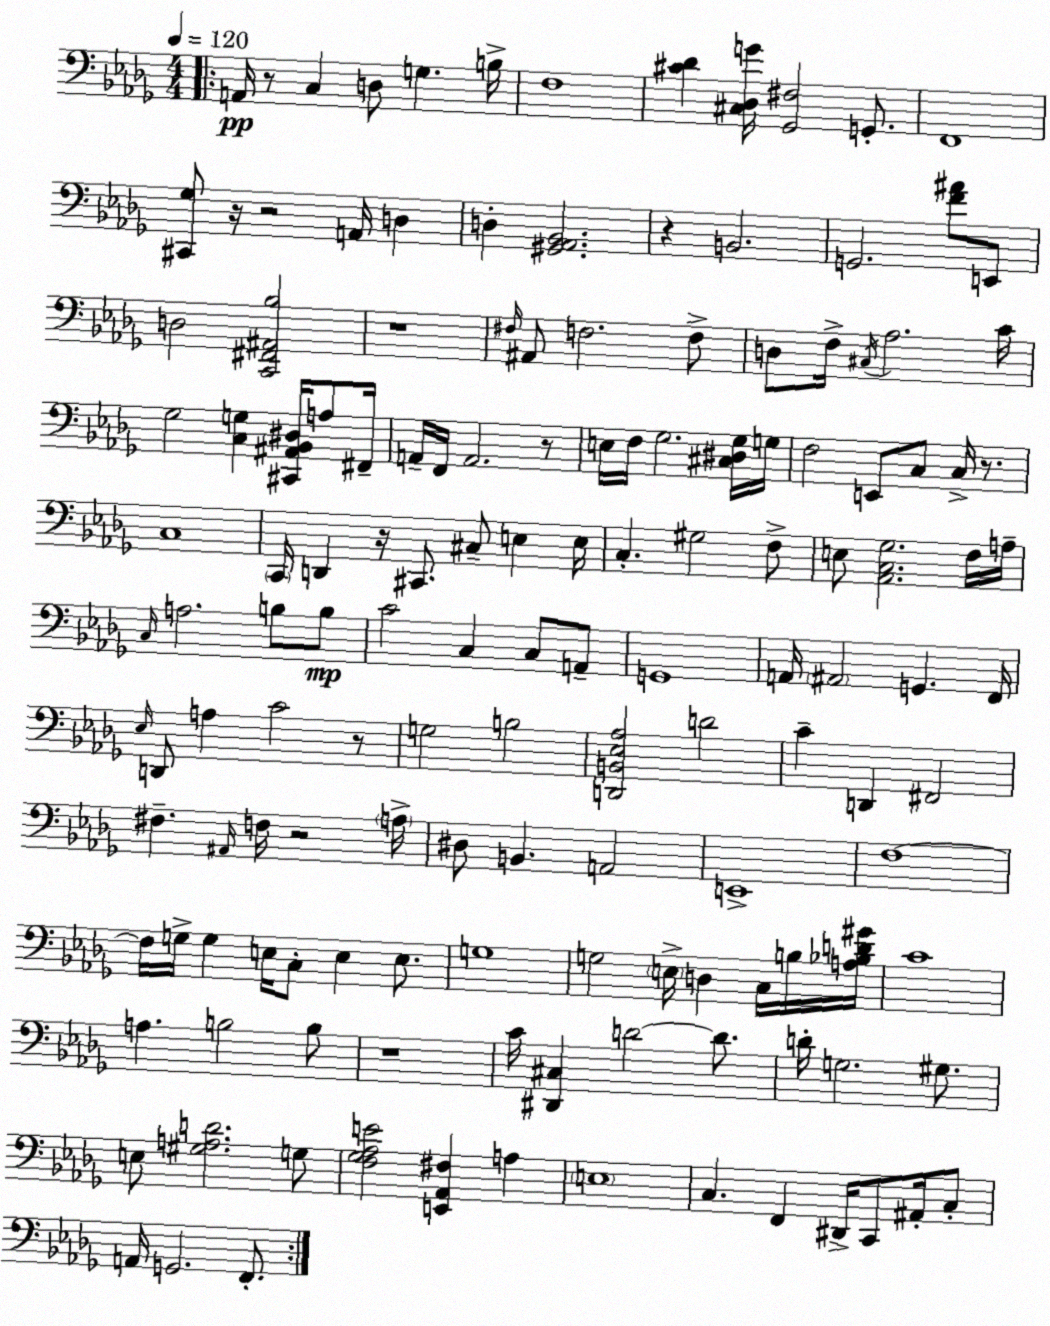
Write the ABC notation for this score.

X:1
T:
M:4/4
L:1/8
Q:1/4=120
K:Bbm clef=bass
|: !pp!=A,,/2 z C,2 =D, =G,3 !accent!=B,/2 | F,8 | [^CD]2 [^C,D,=G]/2 [_G,,^F,]4 .=G,,3/2 | F,,8 |
[^C,,G,] z/2 z4 =A,,/2 =D,2 | .=D,2 [^G,,A,,B,,]6 | z2 =B,,6 | =G,,6 [F^A] =E,, |
=D,4 [C,,^F,,^A,,B,]4 | z8 | {^F,/2} ^A,, =F,6 !accent!=F, | =D, !accent!F,/2 {/^C,/2} A,6 =C/2 |
G,4 [C,=G,]2 [^C,,^A,,B,,^D,]/2 =A, !tenuto!^F,,/2 | !tenuto!=A,,/2 F,,/2 =A,,6 z | =E,/2 F,/2 G,6 [^C,^D,G,]/2 =G,/2 | F,4 =E,, C, !accent!C,/2 z3/2 |
C,8 | C,,/2 =D,,2 z/2 ^C,,3/2 !tenuto!^C, =E,2 =E,/2 | .C,3 ^G,4 !accent!F, | =E, [A,,C,G,]6 F,/2 !tenuto!=A,/2 |
{C,/2} =A,6 =B, !mp!=B, | C4 C,2 C, !tenuto!=A,, | =G,,8 | =A,,/2 ^A,,4 =G,,3 F,,/2 |
{E,/2} =D,, =A,2 C4 z | =G,4 =B,4 | [=D,,=B,,E,A,]4 =D4 | !tenuto!C2 =D,,2 ^F,,4 |
!tenuto!^F,3 {^A,,/2} =F,/2 z4 !accent!=A,/2 | ^D, =B,,3 =A,,4 | !accent!=E,,8 | F,8- |
F,/2 !accent!=G,/2 =G,2 =E,/2 .C, =E,2 =E,3/2 | =G,8 | =G,4 !accent!=E,/2 =D,2 C,/2 =B,/2 [=A,_B,=D^G]/2 | C8 |
=A,3 =B,4 =B, | z8 | C/2 [^D,,^C,]2 =D4- =D3/2 | .=D/2 =G,6 ^G,3/2 |
=E, [^G,=A,=D]6 =G, | [F,G,A,=E]4 [=E,,A,,^F,]2 =A,2 | =E,8 | C,3 F,,2 !accent!^D,,/2 C,, .^A,,/2 .C, |
=A,,/2 =G,,6 .F,,3/2 :|